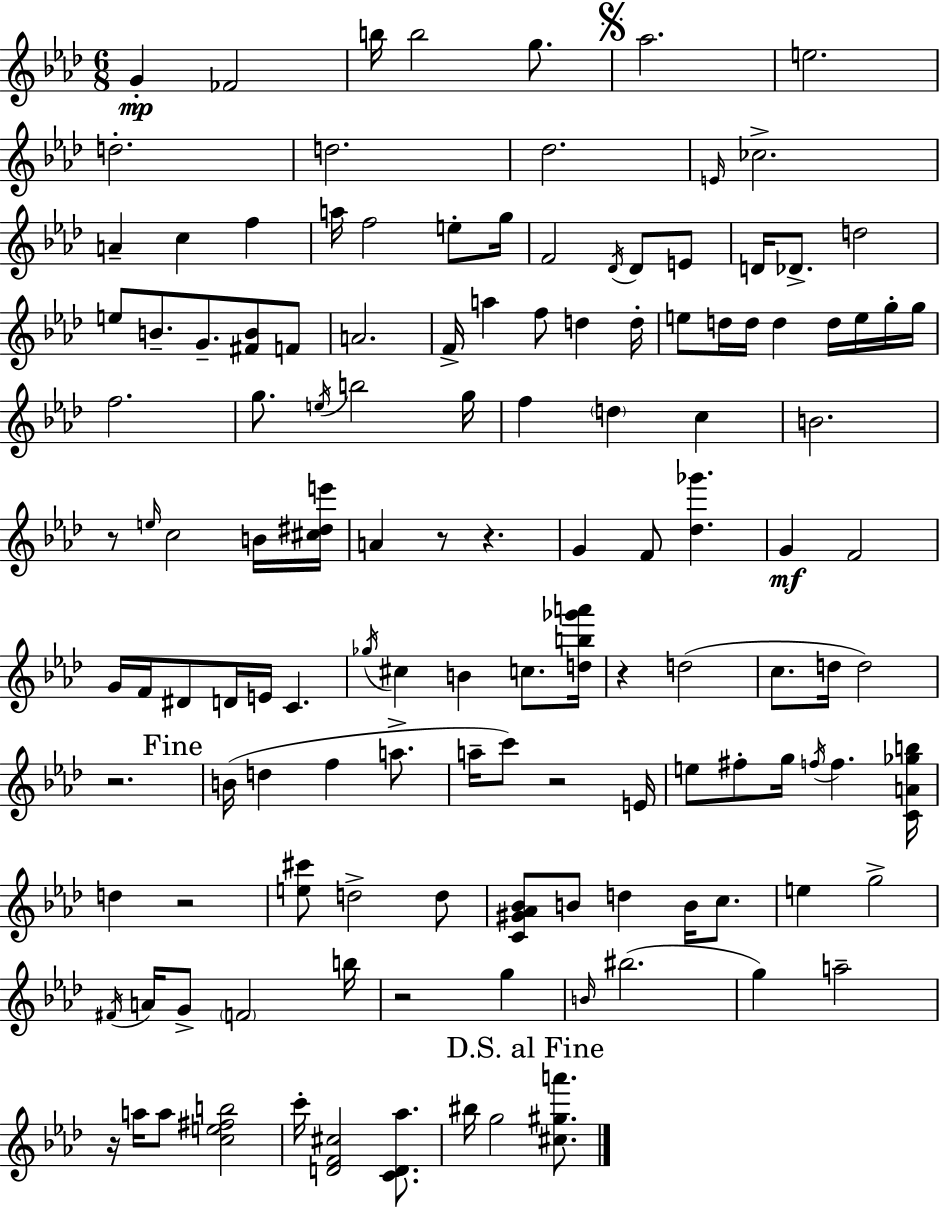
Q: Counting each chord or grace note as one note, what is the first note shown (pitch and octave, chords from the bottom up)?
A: G4